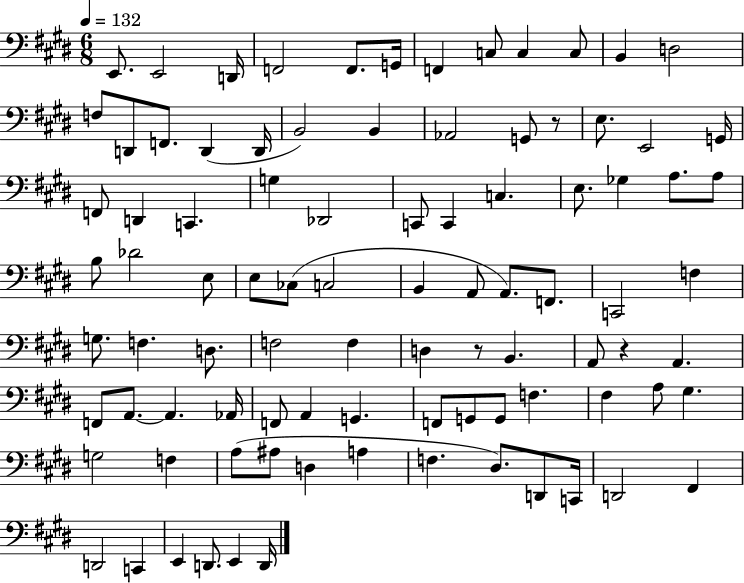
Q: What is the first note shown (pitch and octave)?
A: E2